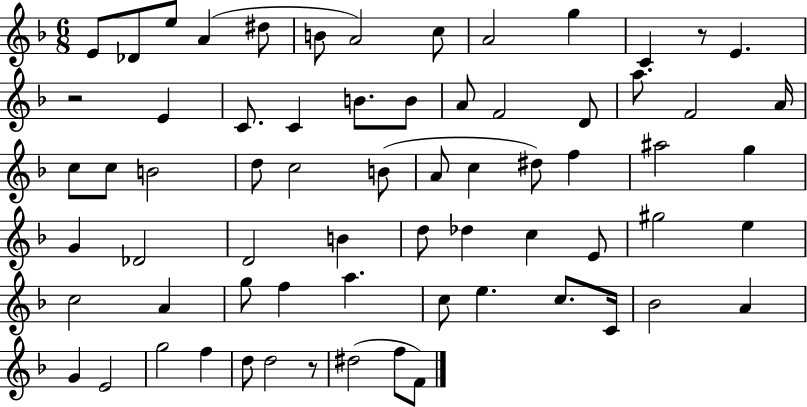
E4/e Db4/e E5/e A4/q D#5/e B4/e A4/h C5/e A4/h G5/q C4/q R/e E4/q. R/h E4/q C4/e. C4/q B4/e. B4/e A4/e F4/h D4/e A5/e. F4/h A4/s C5/e C5/e B4/h D5/e C5/h B4/e A4/e C5/q D#5/e F5/q A#5/h G5/q G4/q Db4/h D4/h B4/q D5/e Db5/q C5/q E4/e G#5/h E5/q C5/h A4/q G5/e F5/q A5/q. C5/e E5/q. C5/e. C4/s Bb4/h A4/q G4/q E4/h G5/h F5/q D5/e D5/h R/e D#5/h F5/e F4/e